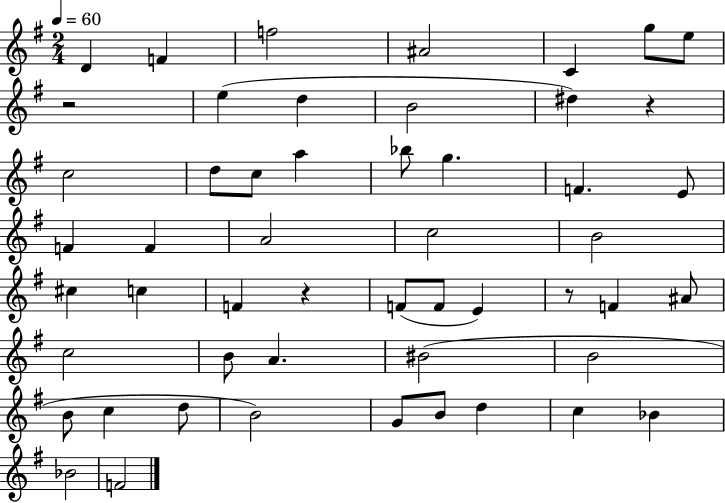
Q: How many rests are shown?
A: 4